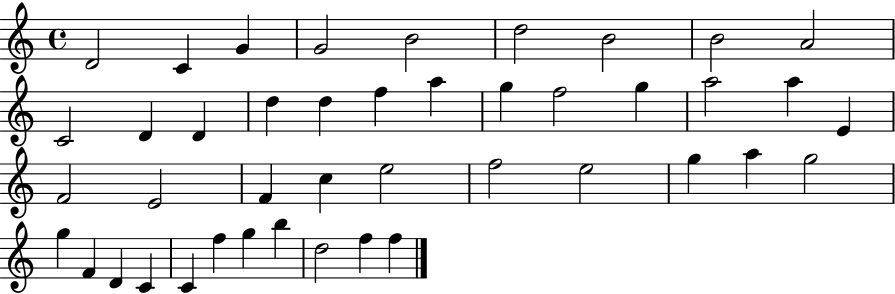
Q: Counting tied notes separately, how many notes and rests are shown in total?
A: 43